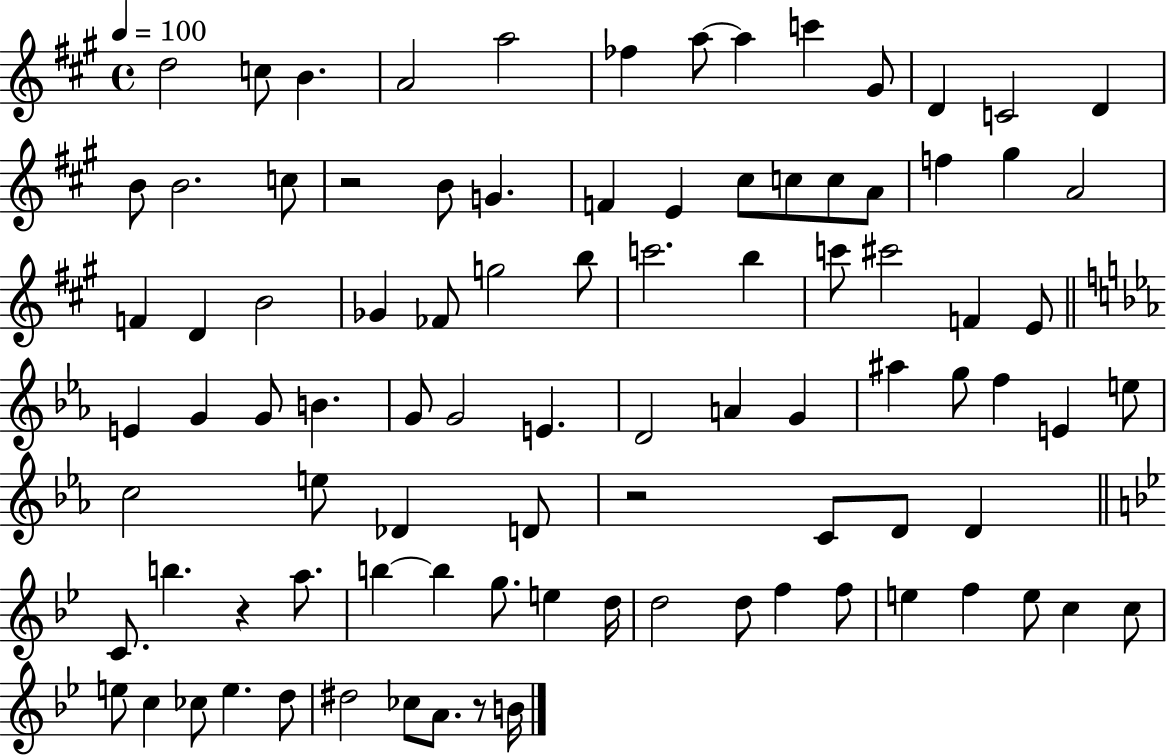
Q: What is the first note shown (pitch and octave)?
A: D5